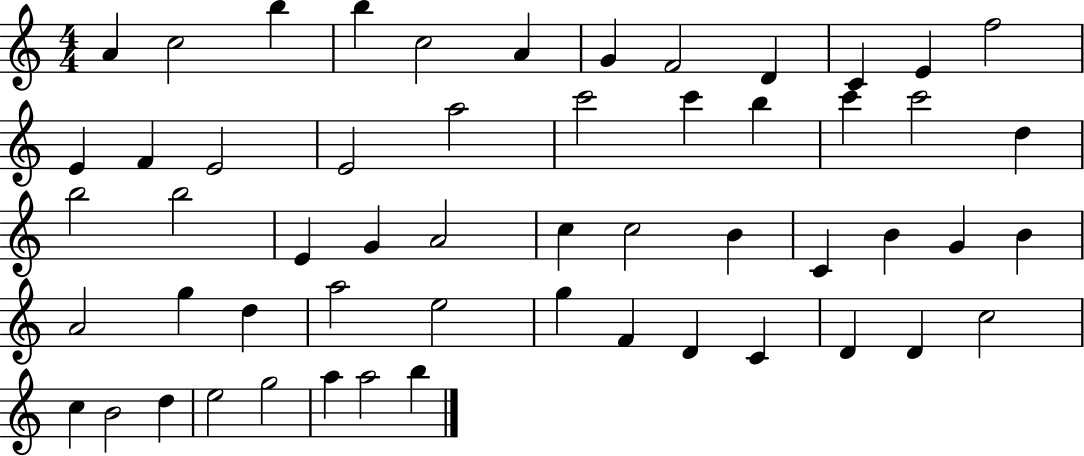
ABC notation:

X:1
T:
M:4/4
L:1/8
K:C
A2 c4 b2 | b2 c4 A2 | G2 F4 D2 | C2 E2 f4 |
E2 F2 E4 | E4 a4 | c'4 c'2 b2 | c'2 c'4 d2 |
b4 b4 | E2 G2 A4 | c2 c4 B2 | C2 B2 G2 B2 |
A4 g2 d2 | a4 e4 | g2 F2 D2 C2 | D2 D2 c4 |
c2 B4 d2 | e4 g4 | a2 a4 b2 |]